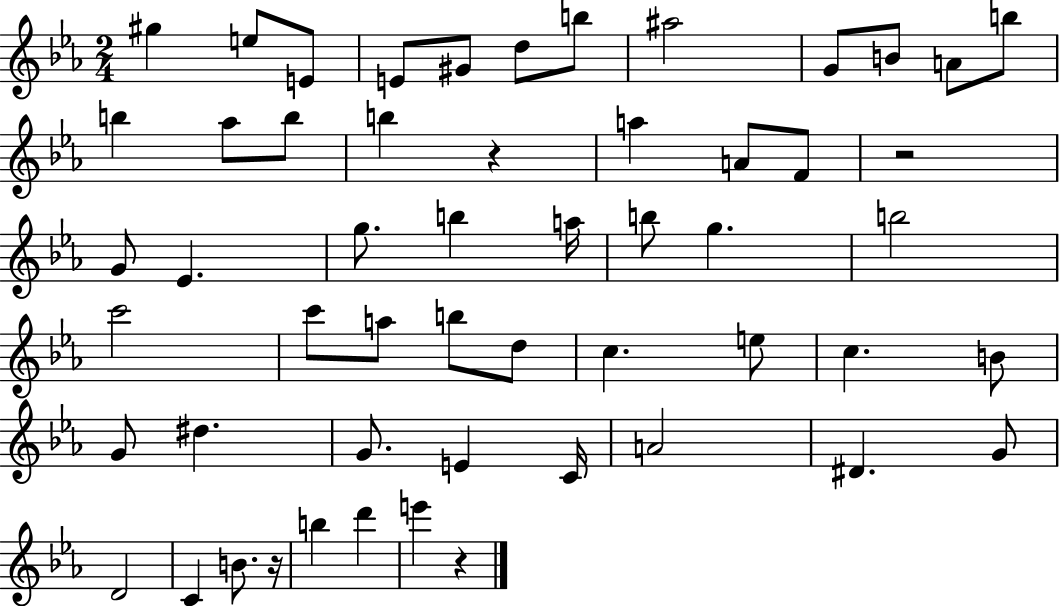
{
  \clef treble
  \numericTimeSignature
  \time 2/4
  \key ees \major
  gis''4 e''8 e'8 | e'8 gis'8 d''8 b''8 | ais''2 | g'8 b'8 a'8 b''8 | \break b''4 aes''8 b''8 | b''4 r4 | a''4 a'8 f'8 | r2 | \break g'8 ees'4. | g''8. b''4 a''16 | b''8 g''4. | b''2 | \break c'''2 | c'''8 a''8 b''8 d''8 | c''4. e''8 | c''4. b'8 | \break g'8 dis''4. | g'8. e'4 c'16 | a'2 | dis'4. g'8 | \break d'2 | c'4 b'8. r16 | b''4 d'''4 | e'''4 r4 | \break \bar "|."
}